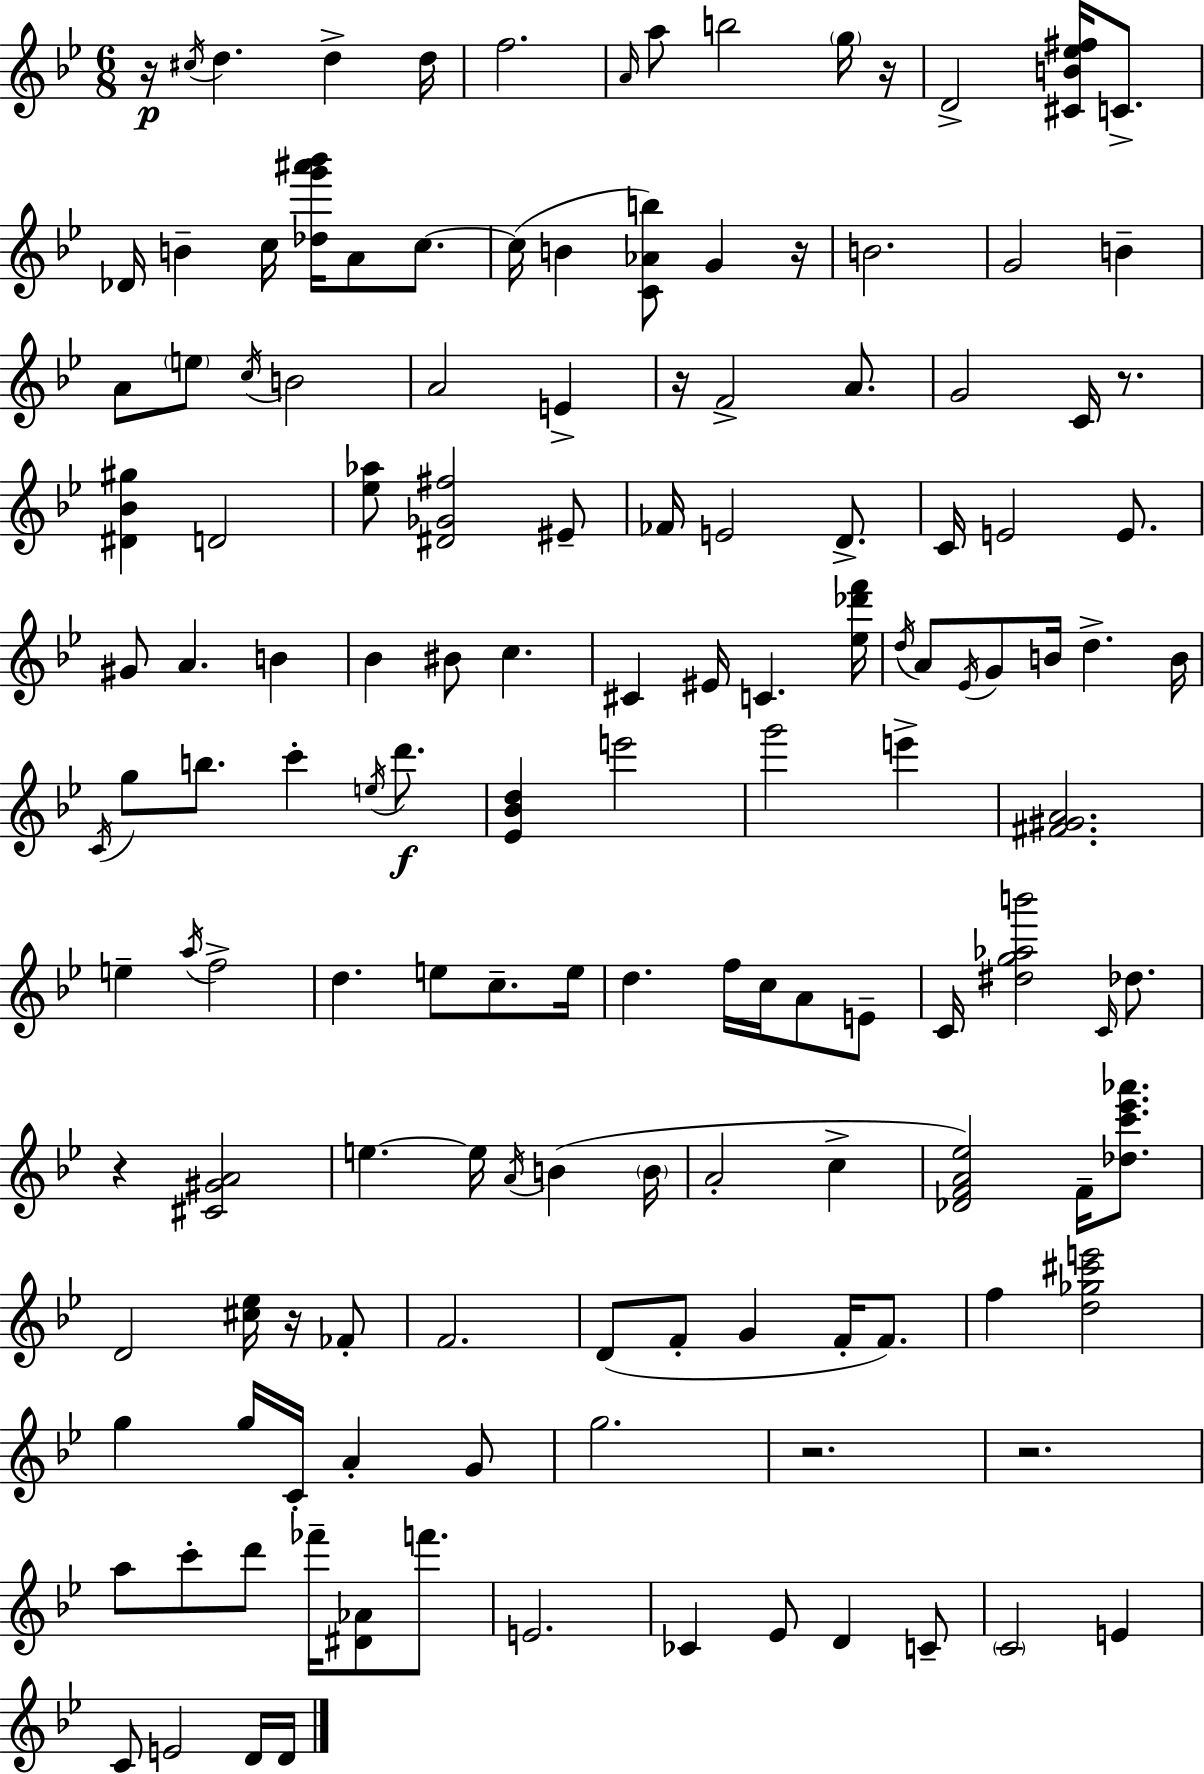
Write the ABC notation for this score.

X:1
T:
M:6/8
L:1/8
K:Bb
!p!z/2 {/^c/2} d3 !accent!d2 d/2 | f6 | {A/2} a =b4 g/2 z/2 | !accent!D4 [^C=Be^f]/2 !accent!=C3/2 |
_D/2 !tenuto!=B2 c/2 [_dg'^a'_b']/2 =A c3/2- | (c/2 =B2 [C_A=b]) G2 z/2 | =B6 | G4 !tenuto!=B2 |
A =e {/c/2} =B4 | A4 !accent!=E2 | z/2 !accent!F4 A3/2 | G4 C/2 z3/2 |
[^DB^g]2 =D4 | [e_a] [^D_G^f]4 !tenuto!^E | _F/2 =E4 !accent!D3/2 | C/2 =E4 =E3/2 |
^G A3 =B2 | B2 ^B c3 | ^C2 ^E/2 =C3 [_e_d'f']/2 | {/d/2} A {/E/2} G =B/2 !accent!d3 =B/2 |
{/C/2} g =b3/2 .c'2 {/=e/2} !f!d'3/2 | [EBd]2 =e'4 | g'4 !accent!=e'2 | [^F^GA]6 |
!tenuto!=e2 {/a/2} !accent!f4 | d3 =e !tenuto!c3/2 =e/2 | d3 f/2 c/2 A !tenuto!=E | C/2 [^dg_a=b']4 {C/2} _d3/2 |
z2 [^C^GA]4 | =e3- =e/2 {/A/2} (=B2 =B/2 | .A4 !accent!c2 | [_DFAe]4) !tenuto!F/2 [_dc'e'_a']3/2 |
D4 [^ce]/2 z/2 ._F | F6 | (D .F G2 .F/2 F3/2) | f2 [d_g^c'=e']4 |
g2 g/2 .C/2 .A2 G | g6 | z6 | z6 |
a .c' d' !tenuto!_f'/2 [^D_A] =f'3/2 | =E6 | _C2 E D2 !tenuto!=C | C4 =E2 |
C =E4 D/2 D/2 |]